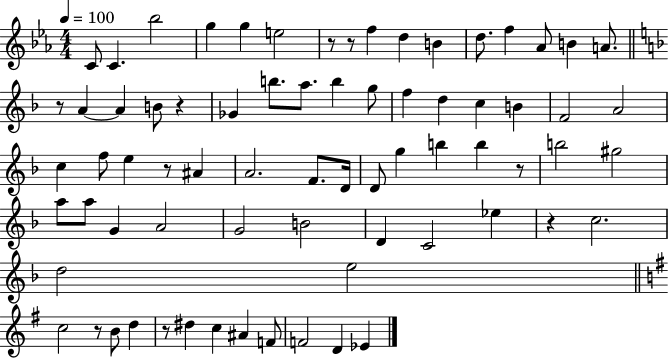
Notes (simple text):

C4/e C4/q. Bb5/h G5/q G5/q E5/h R/e R/e F5/q D5/q B4/q D5/e. F5/q Ab4/e B4/q A4/e. R/e A4/q A4/q B4/e R/q Gb4/q B5/e. A5/e. B5/q G5/e F5/q D5/q C5/q B4/q F4/h A4/h C5/q F5/e E5/q R/e A#4/q A4/h. F4/e. D4/s D4/e G5/q B5/q B5/q R/e B5/h G#5/h A5/e A5/e G4/q A4/h G4/h B4/h D4/q C4/h Eb5/q R/q C5/h. D5/h E5/h C5/h R/e B4/e D5/q R/e D#5/q C5/q A#4/q F4/e F4/h D4/q Eb4/q